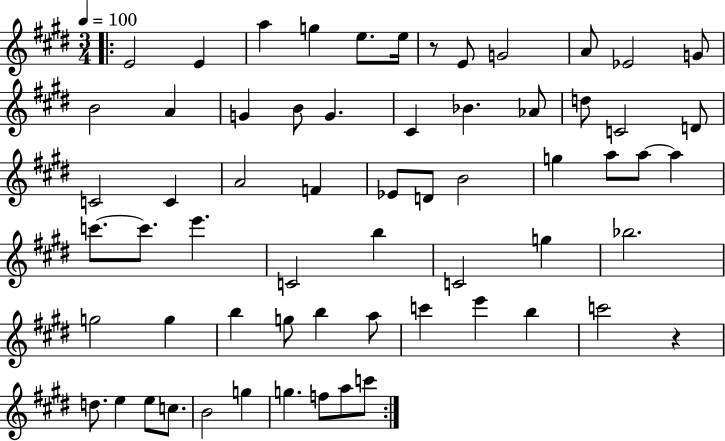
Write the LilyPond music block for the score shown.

{
  \clef treble
  \numericTimeSignature
  \time 3/4
  \key e \major
  \tempo 4 = 100
  \repeat volta 2 { \bar ".|:" e'2 e'4 | a''4 g''4 e''8. e''16 | r8 e'8 g'2 | a'8 ees'2 g'8 | \break b'2 a'4 | g'4 b'8 g'4. | cis'4 bes'4. aes'8 | d''8 c'2 d'8 | \break c'2 c'4 | a'2 f'4 | ees'8 d'8 b'2 | g''4 a''8 a''8~ a''4 | \break c'''8.~ c'''8. e'''4. | c'2 b''4 | c'2 g''4 | bes''2. | \break g''2 g''4 | b''4 g''8 b''4 a''8 | c'''4 e'''4 b''4 | c'''2 r4 | \break d''8. e''4 e''8 c''8. | b'2 g''4 | g''4. f''8 a''8 c'''8 | }
}